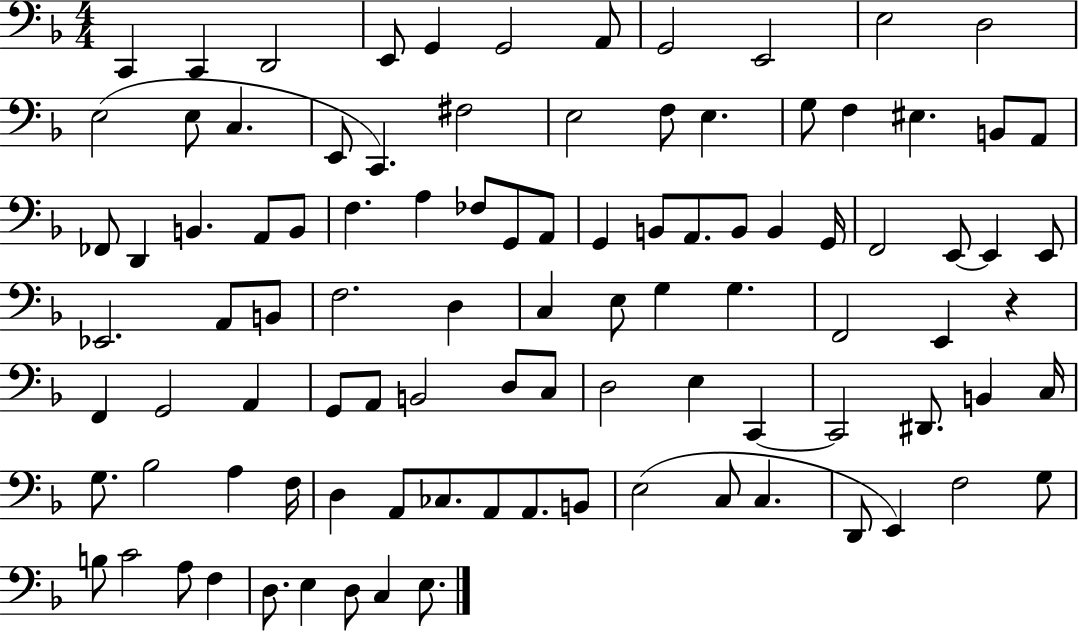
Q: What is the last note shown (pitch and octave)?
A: E3